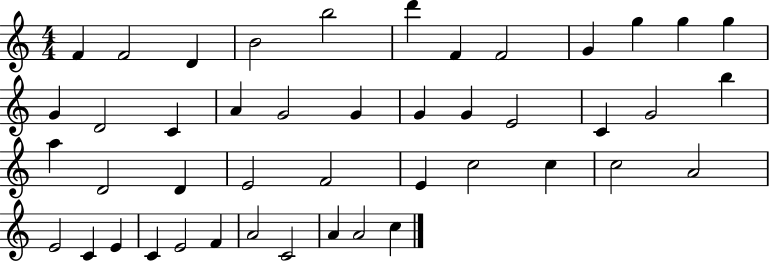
{
  \clef treble
  \numericTimeSignature
  \time 4/4
  \key c \major
  f'4 f'2 d'4 | b'2 b''2 | d'''4 f'4 f'2 | g'4 g''4 g''4 g''4 | \break g'4 d'2 c'4 | a'4 g'2 g'4 | g'4 g'4 e'2 | c'4 g'2 b''4 | \break a''4 d'2 d'4 | e'2 f'2 | e'4 c''2 c''4 | c''2 a'2 | \break e'2 c'4 e'4 | c'4 e'2 f'4 | a'2 c'2 | a'4 a'2 c''4 | \break \bar "|."
}